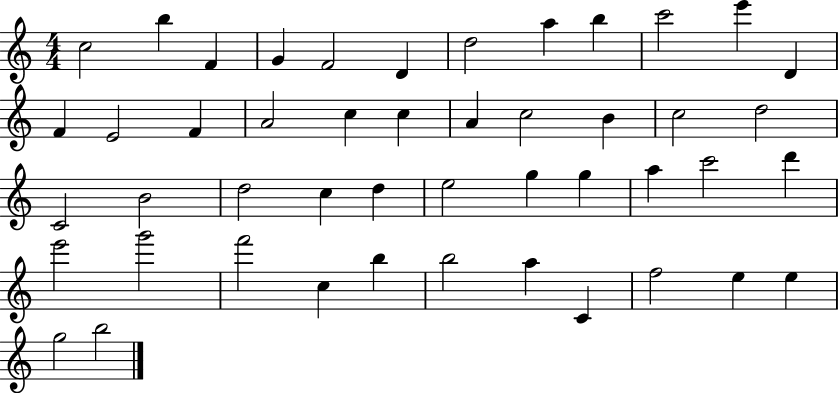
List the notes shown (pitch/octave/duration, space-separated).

C5/h B5/q F4/q G4/q F4/h D4/q D5/h A5/q B5/q C6/h E6/q D4/q F4/q E4/h F4/q A4/h C5/q C5/q A4/q C5/h B4/q C5/h D5/h C4/h B4/h D5/h C5/q D5/q E5/h G5/q G5/q A5/q C6/h D6/q E6/h G6/h F6/h C5/q B5/q B5/h A5/q C4/q F5/h E5/q E5/q G5/h B5/h